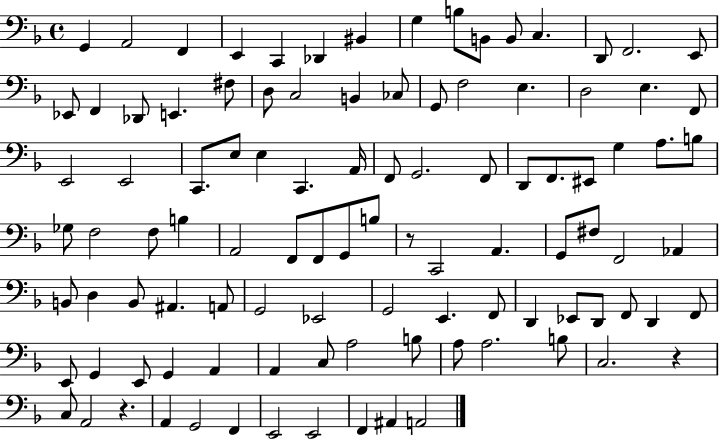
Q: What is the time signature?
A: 4/4